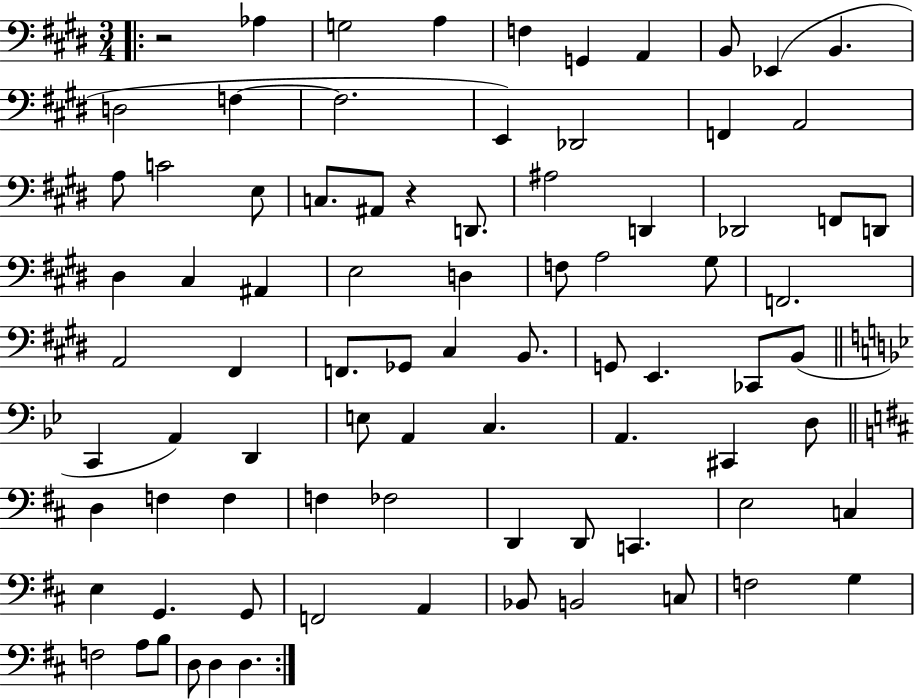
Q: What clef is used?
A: bass